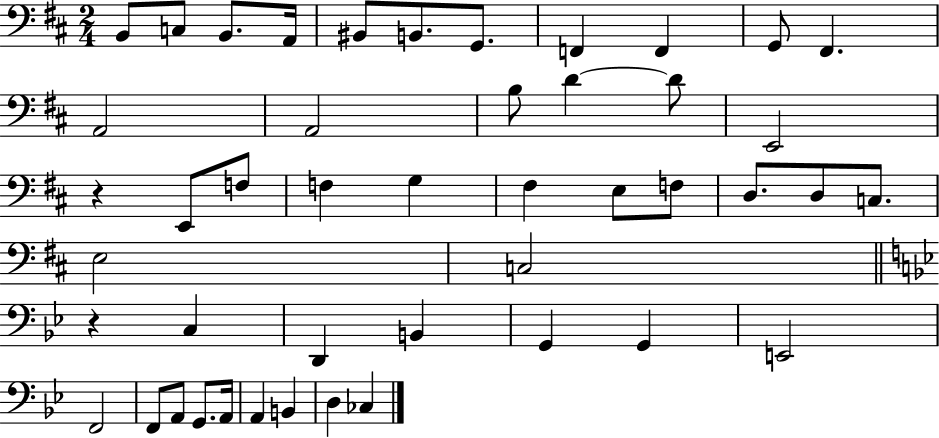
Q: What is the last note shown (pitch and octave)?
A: Cb3